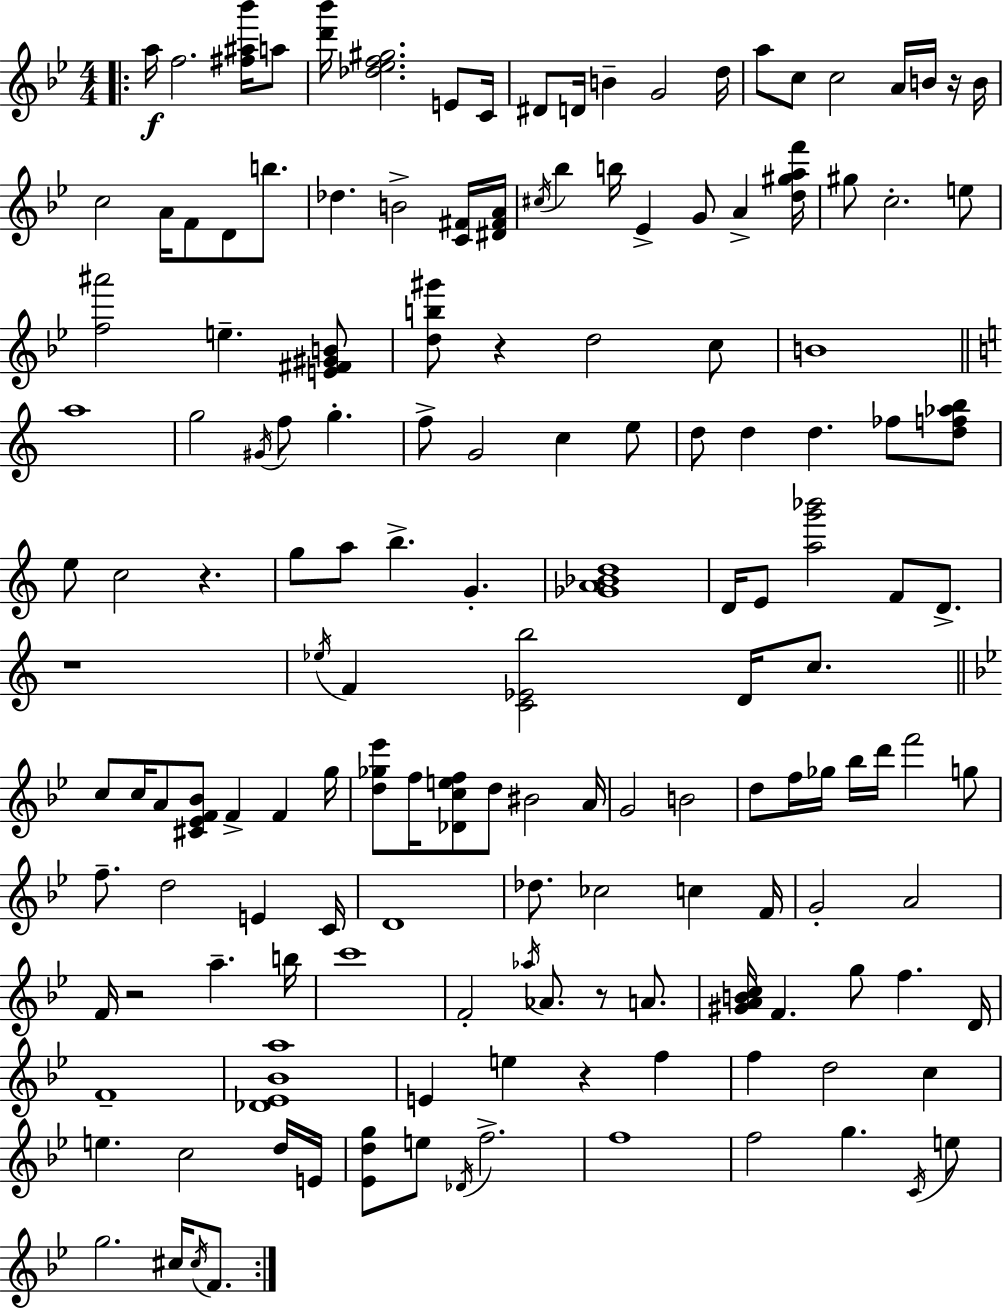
A5/s F5/h. [F#5,A#5,Bb6]/s A5/e [D6,Bb6]/s [Db5,Eb5,F5,G#5]/h. E4/e C4/s D#4/e D4/s B4/q G4/h D5/s A5/e C5/e C5/h A4/s B4/s R/s B4/s C5/h A4/s F4/e D4/e B5/e. Db5/q. B4/h [C4,F#4]/s [D#4,F#4,A4]/s {C#5/s} Bb5/q B5/s Eb4/q G4/e A4/q [D5,G#5,A5,F6]/s G#5/e C5/h. E5/e [F5,A#6]/h E5/q. [E4,F#4,G#4,B4]/e [D5,B5,G#6]/e R/q D5/h C5/e B4/w A5/w G5/h {G#4/s} F5/e G5/q. F5/e G4/h C5/q E5/e D5/e D5/q D5/q. Fb5/e [D5,F5,Ab5,B5]/e E5/e C5/h R/q. G5/e A5/e B5/q. G4/q. [Gb4,A4,Bb4,D5]/w D4/s E4/e [A5,G6,Bb6]/h F4/e D4/e. R/w {Eb5/s} F4/q [C4,Eb4,B5]/h D4/s C5/e. C5/e C5/s A4/e [C#4,Eb4,F4,Bb4]/e F4/q F4/q G5/s [D5,Gb5,Eb6]/e F5/s [Db4,C5,E5,F5]/e D5/e B#4/h A4/s G4/h B4/h D5/e F5/s Gb5/s Bb5/s D6/s F6/h G5/e F5/e. D5/h E4/q C4/s D4/w Db5/e. Cb5/h C5/q F4/s G4/h A4/h F4/s R/h A5/q. B5/s C6/w F4/h {Ab5/s} Ab4/e. R/e A4/e. [G#4,A4,B4,C5]/s F4/q. G5/e F5/q. D4/s F4/w [Db4,Eb4,Bb4,A5]/w E4/q E5/q R/q F5/q F5/q D5/h C5/q E5/q. C5/h D5/s E4/s [Eb4,D5,G5]/e E5/e {Db4/s} F5/h. F5/w F5/h G5/q. {C4/s} E5/e G5/h. C#5/s {C#5/s} F4/e.